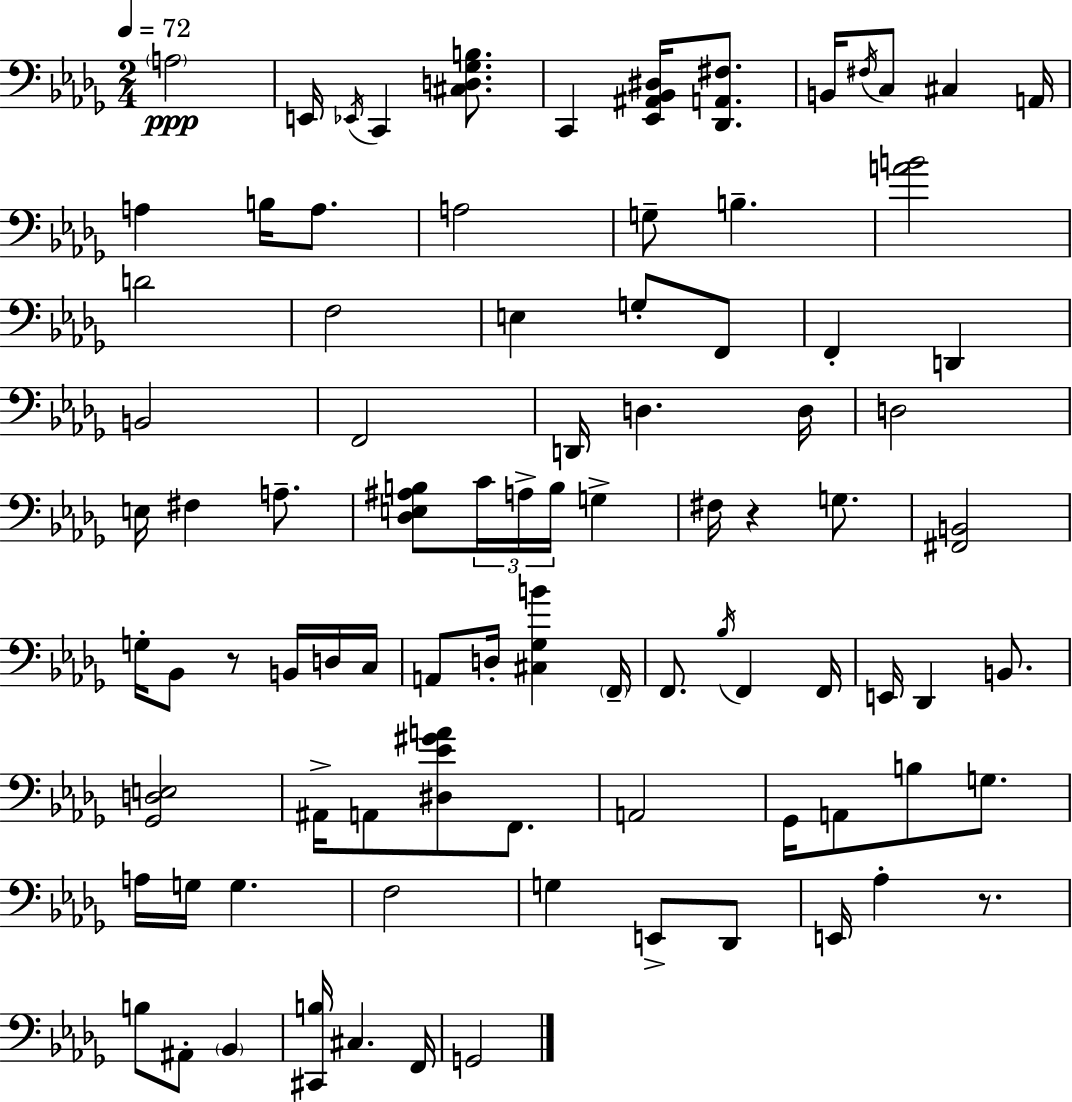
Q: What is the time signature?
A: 2/4